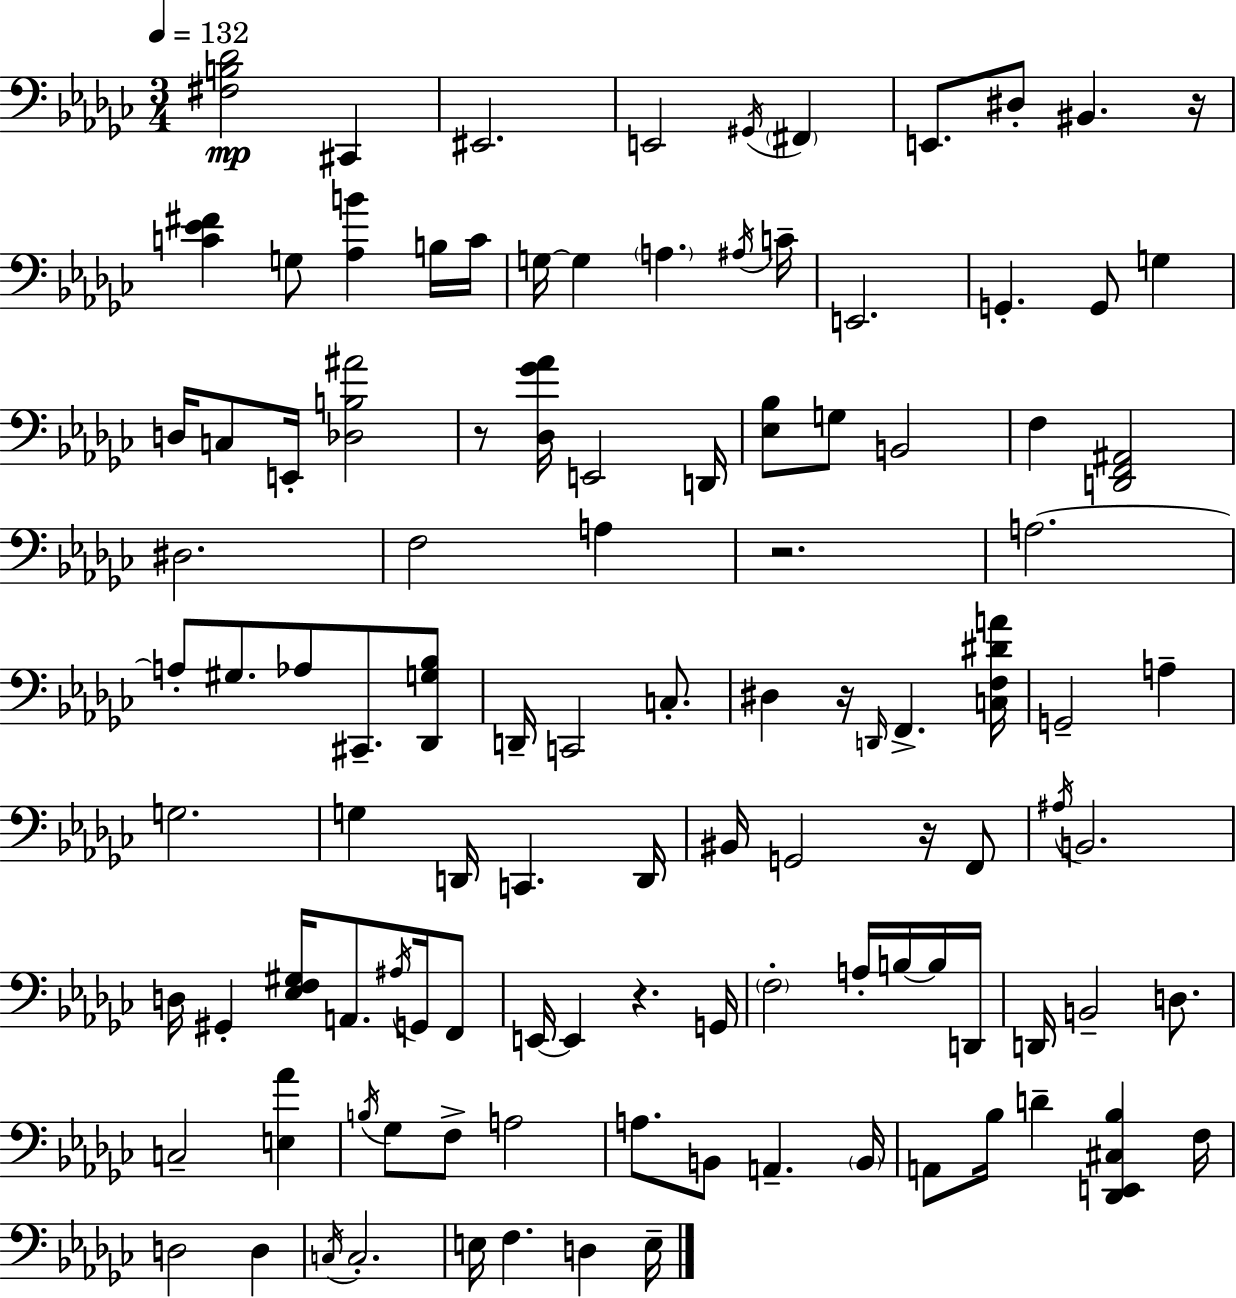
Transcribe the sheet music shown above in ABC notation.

X:1
T:
M:3/4
L:1/8
Q:1/4=132
K:Ebm clef=bass
!mp![^F,=B,D]4 ^C,,2 | ^E,,6 | =E,,4 {/^G,,/2} ^F,,2 | =E,,3/2 .^D, ^B,,3 z/2 |
[=CE^F]2 =G, [A,=B]2 =B,/2 =C/2 | =G,/2- =G,2 =A,3 {/^A,/2} !tenuto!=C/2 | =E,,6 | .=G,,3 =G,, =G,2 |
=D,/2 =C, .=E,,/2 [_D,=B,^A]4 | z [D,GA]/2 =E,,4 =D,,/2 | [E,B,] =G, =B,,4 | F,2 [=D,,F,,^A,,]4 |
^D,6 | F,4 =A,2 | z6 | =A,6- |
.=A, ^G,3/2 _A, !tenuto!^C,,3/2 [D,,=G,B,] | !tenuto!=D,,/2 =C,,4 .=C,3/2 | ^D,2 z/2 {=D,,/2} !accent!F,,3 [=C,F,^D=A]/2 | !tenuto!=G,,4 !tenuto!=A,2 |
=G,6 | =G,2 =D,,/2 =C,,3 =D,,/2 | ^B,,/2 =G,,4 z/2 F,, | {/^A,/2} =B,,6 |
=D,/2 .^G,,2 [E,F,^G,]/2 =A,,3/2 {/^A,/2} =G,,/2 F,, | =E,,/2- =E,,2 z3 =G,,/2 | .F,4 .=A,/2 =B,/2- =B,/2 =D,,/2 | =D,,/2 !tenuto!=B,,4 =D,3/2 |
!tenuto!=C,4 [=E,A]2 | {/=B,/2} G, !accent!F, =A,4 | =A,3/2 =B,, !tenuto!=A,,3 =B,,/2 | =A,, B,/2 !tenuto!=D2 [_D,,=E,,^C,B,]2 F,/2 |
=D,4 =D,2 | {/=C,/2} .=C,6 | =E,/2 F,3 =D,2 !tenuto!=E,/2 |]